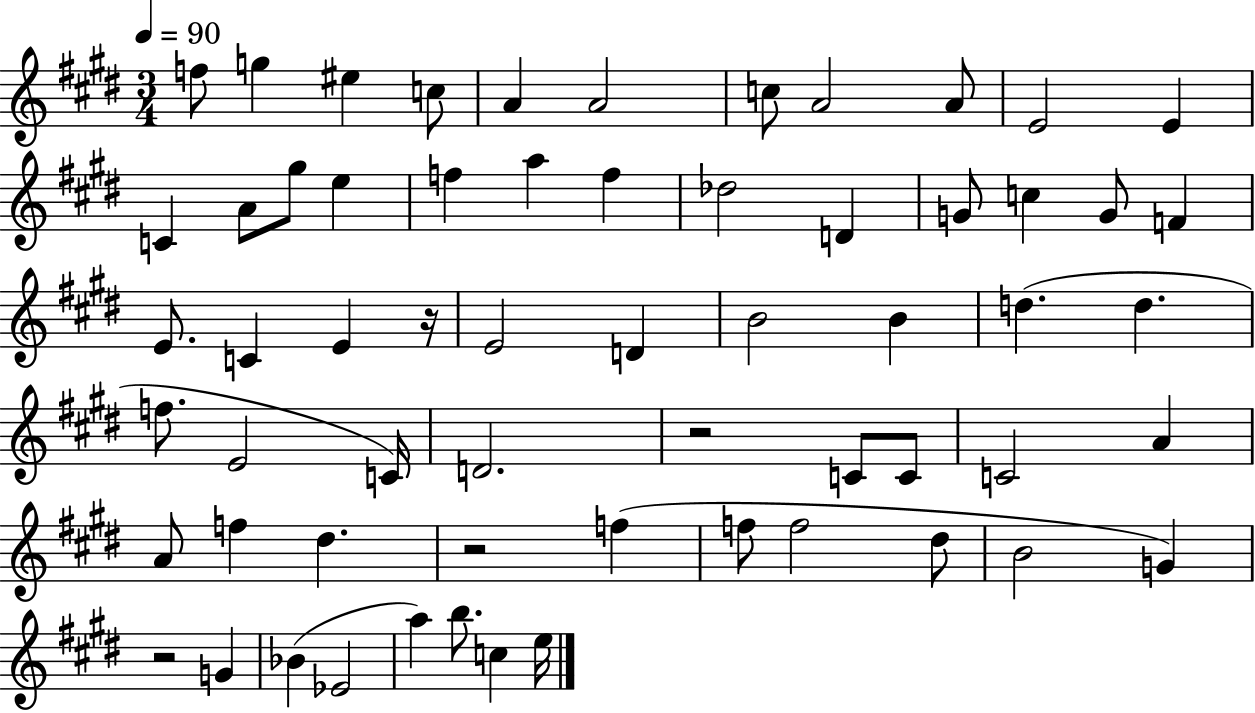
{
  \clef treble
  \numericTimeSignature
  \time 3/4
  \key e \major
  \tempo 4 = 90
  f''8 g''4 eis''4 c''8 | a'4 a'2 | c''8 a'2 a'8 | e'2 e'4 | \break c'4 a'8 gis''8 e''4 | f''4 a''4 f''4 | des''2 d'4 | g'8 c''4 g'8 f'4 | \break e'8. c'4 e'4 r16 | e'2 d'4 | b'2 b'4 | d''4.( d''4. | \break f''8. e'2 c'16) | d'2. | r2 c'8 c'8 | c'2 a'4 | \break a'8 f''4 dis''4. | r2 f''4( | f''8 f''2 dis''8 | b'2 g'4) | \break r2 g'4 | bes'4( ees'2 | a''4) b''8. c''4 e''16 | \bar "|."
}